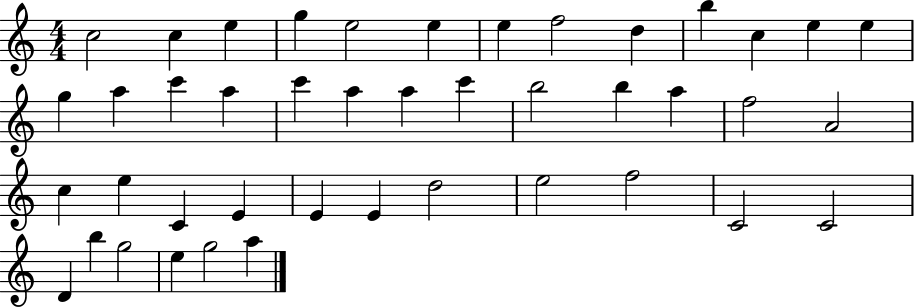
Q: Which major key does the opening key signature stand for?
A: C major